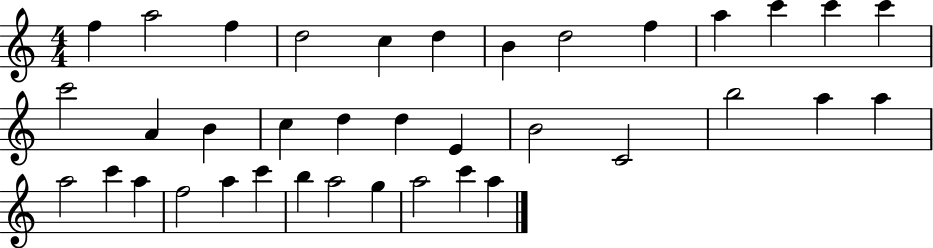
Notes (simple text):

F5/q A5/h F5/q D5/h C5/q D5/q B4/q D5/h F5/q A5/q C6/q C6/q C6/q C6/h A4/q B4/q C5/q D5/q D5/q E4/q B4/h C4/h B5/h A5/q A5/q A5/h C6/q A5/q F5/h A5/q C6/q B5/q A5/h G5/q A5/h C6/q A5/q